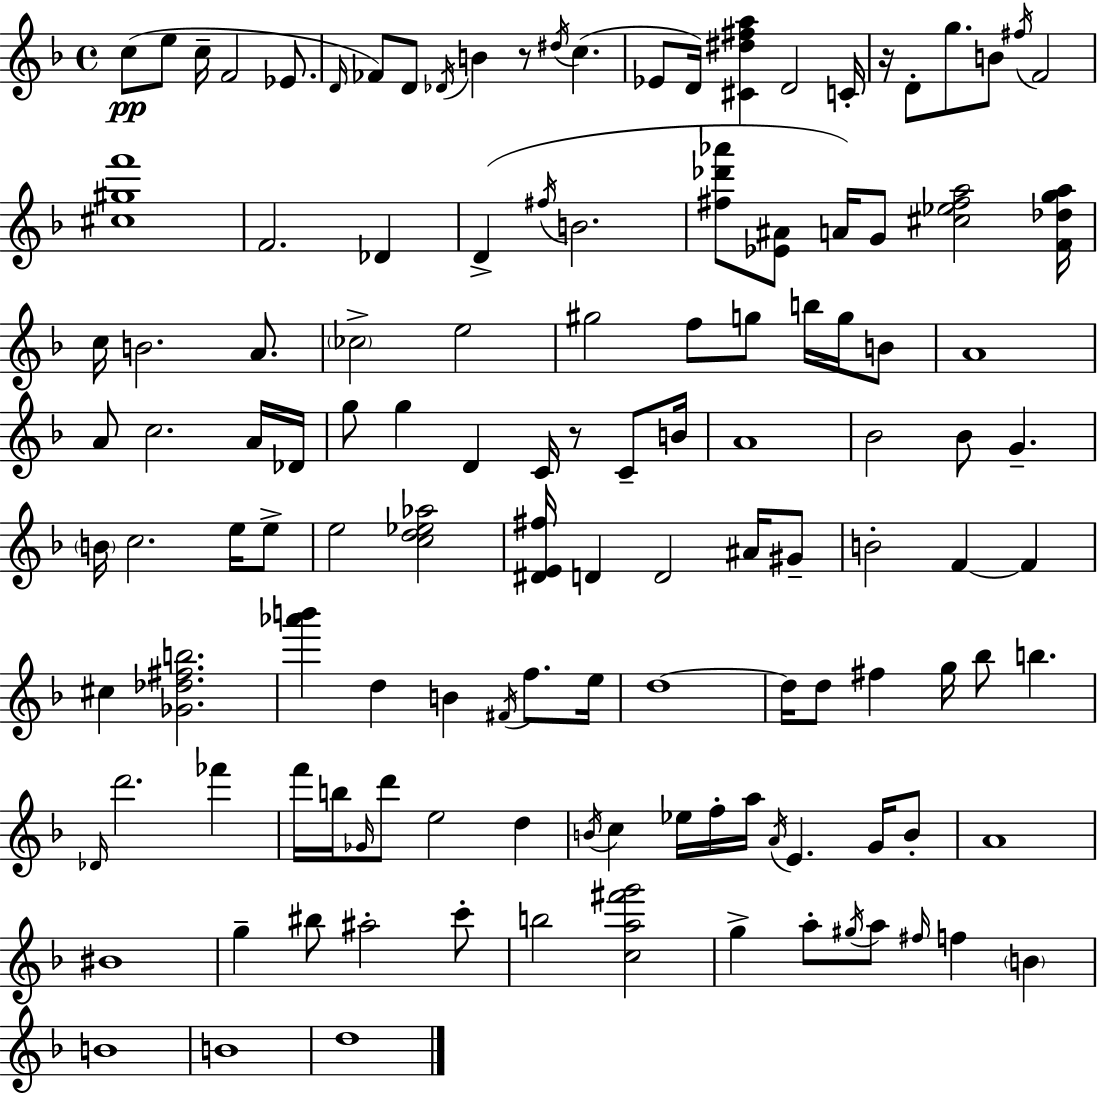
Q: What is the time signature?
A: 4/4